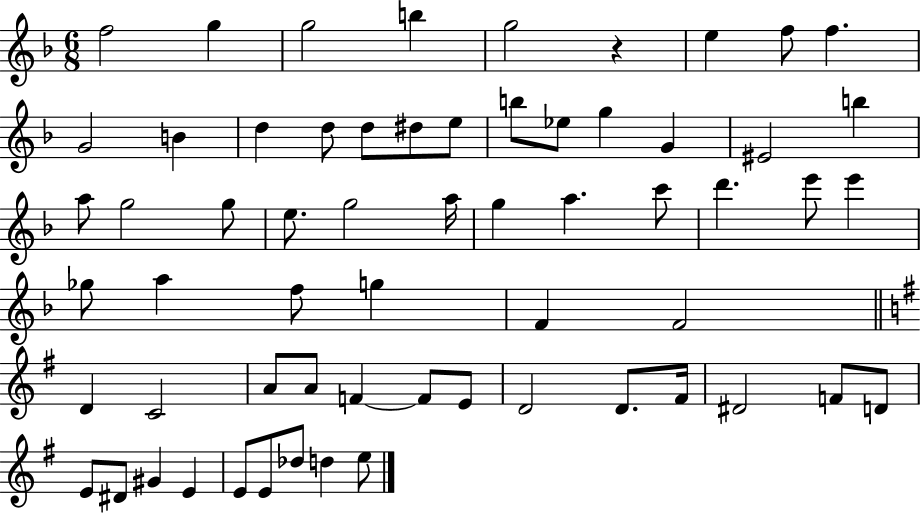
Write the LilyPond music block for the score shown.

{
  \clef treble
  \numericTimeSignature
  \time 6/8
  \key f \major
  f''2 g''4 | g''2 b''4 | g''2 r4 | e''4 f''8 f''4. | \break g'2 b'4 | d''4 d''8 d''8 dis''8 e''8 | b''8 ees''8 g''4 g'4 | eis'2 b''4 | \break a''8 g''2 g''8 | e''8. g''2 a''16 | g''4 a''4. c'''8 | d'''4. e'''8 e'''4 | \break ges''8 a''4 f''8 g''4 | f'4 f'2 | \bar "||" \break \key g \major d'4 c'2 | a'8 a'8 f'4~ f'8 e'8 | d'2 d'8. fis'16 | dis'2 f'8 d'8 | \break e'8 dis'8 gis'4 e'4 | e'8 e'8 des''8 d''4 e''8 | \bar "|."
}